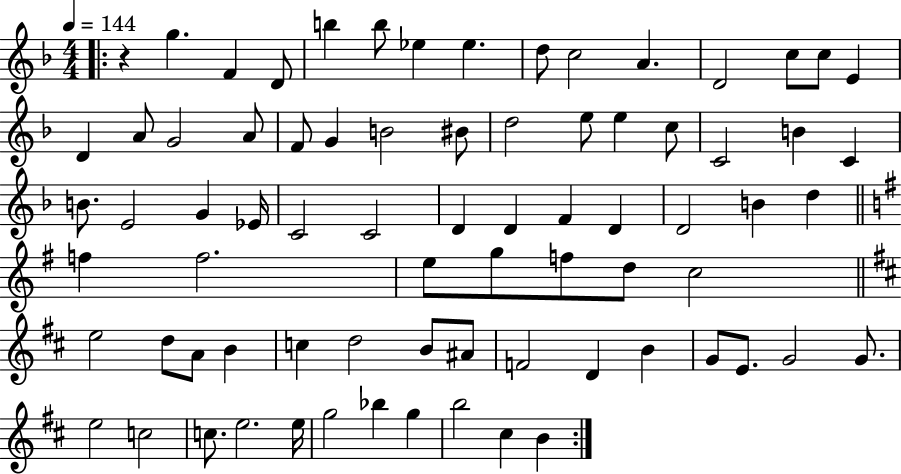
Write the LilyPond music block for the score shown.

{
  \clef treble
  \numericTimeSignature
  \time 4/4
  \key f \major
  \tempo 4 = 144
  \repeat volta 2 { \bar ".|:" r4 g''4. f'4 d'8 | b''4 b''8 ees''4 ees''4. | d''8 c''2 a'4. | d'2 c''8 c''8 e'4 | \break d'4 a'8 g'2 a'8 | f'8 g'4 b'2 bis'8 | d''2 e''8 e''4 c''8 | c'2 b'4 c'4 | \break b'8. e'2 g'4 ees'16 | c'2 c'2 | d'4 d'4 f'4 d'4 | d'2 b'4 d''4 | \break \bar "||" \break \key g \major f''4 f''2. | e''8 g''8 f''8 d''8 c''2 | \bar "||" \break \key b \minor e''2 d''8 a'8 b'4 | c''4 d''2 b'8 ais'8 | f'2 d'4 b'4 | g'8 e'8. g'2 g'8. | \break e''2 c''2 | c''8. e''2. e''16 | g''2 bes''4 g''4 | b''2 cis''4 b'4 | \break }
}